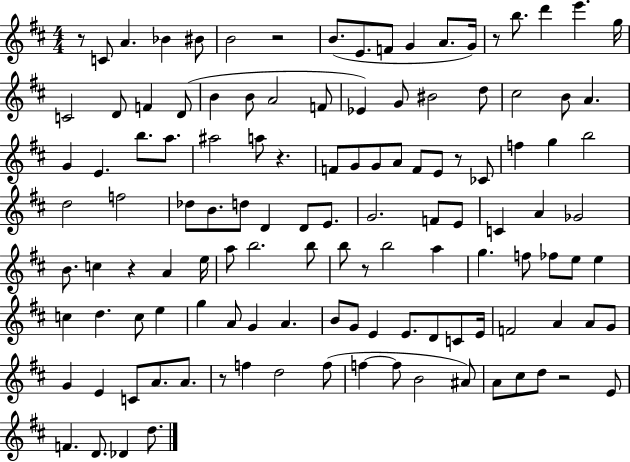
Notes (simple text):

R/e C4/e A4/q. Bb4/q B#4/e B4/h R/h B4/e. E4/e. F4/e G4/q A4/e. G4/s R/e B5/e. D6/q E6/q. G5/s C4/h D4/e F4/q D4/e B4/q B4/e A4/h F4/e Eb4/q G4/e B#4/h D5/e C#5/h B4/e A4/q. G4/q E4/q. B5/e. A5/e. A#5/h A5/e R/q. F4/e G4/e G4/e A4/e F4/e E4/e R/e Cb4/e F5/q G5/q B5/h D5/h F5/h Db5/e B4/e. D5/e D4/q D4/e E4/e. G4/h. F4/e E4/e C4/q A4/q Gb4/h B4/e. C5/q R/q A4/q E5/s A5/e B5/h. B5/e B5/e R/e B5/h A5/q G5/q. F5/e Fb5/e E5/e E5/q C5/q D5/q. C5/e E5/q G5/q A4/e G4/q A4/q. B4/e G4/e E4/q E4/e. D4/e C4/e E4/s F4/h A4/q A4/e G4/e G4/q E4/q C4/e A4/e. A4/e. R/e F5/q D5/h F5/e F5/q F5/e B4/h A#4/e A4/e C#5/e D5/e R/h E4/e F4/q. D4/e. Db4/q D5/e.